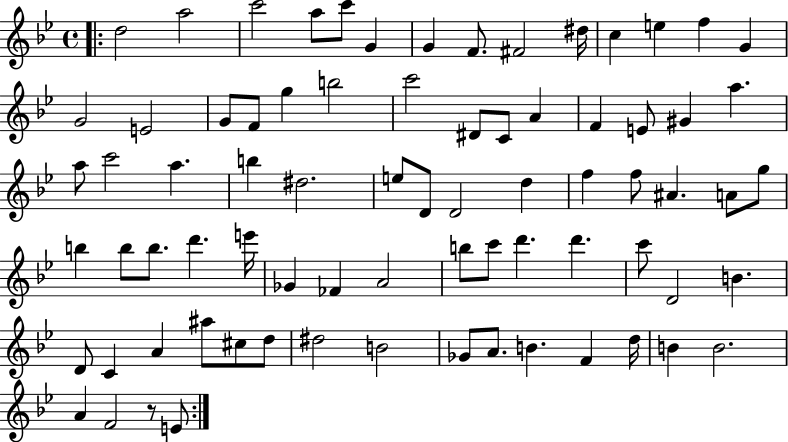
D5/h A5/h C6/h A5/e C6/e G4/q G4/q F4/e. F#4/h D#5/s C5/q E5/q F5/q G4/q G4/h E4/h G4/e F4/e G5/q B5/h C6/h D#4/e C4/e A4/q F4/q E4/e G#4/q A5/q. A5/e C6/h A5/q. B5/q D#5/h. E5/e D4/e D4/h D5/q F5/q F5/e A#4/q. A4/e G5/e B5/q B5/e B5/e. D6/q. E6/s Gb4/q Fb4/q A4/h B5/e C6/e D6/q. D6/q. C6/e D4/h B4/q. D4/e C4/q A4/q A#5/e C#5/e D5/e D#5/h B4/h Gb4/e A4/e. B4/q. F4/q D5/s B4/q B4/h. A4/q F4/h R/e E4/e